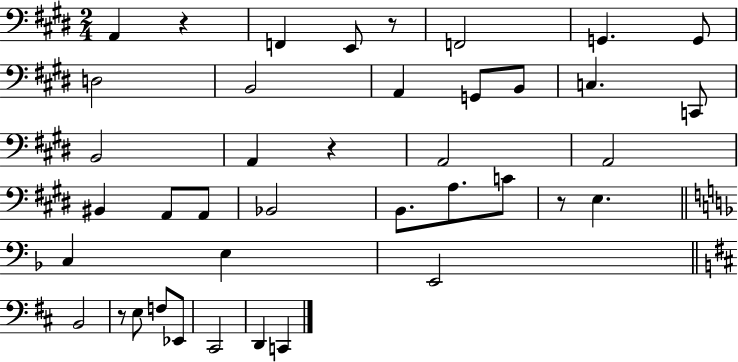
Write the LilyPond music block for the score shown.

{
  \clef bass
  \numericTimeSignature
  \time 2/4
  \key e \major
  a,4 r4 | f,4 e,8 r8 | f,2 | g,4. g,8 | \break d2 | b,2 | a,4 g,8 b,8 | c4. c,8 | \break b,2 | a,4 r4 | a,2 | a,2 | \break bis,4 a,8 a,8 | bes,2 | b,8. a8. c'8 | r8 e4. | \break \bar "||" \break \key f \major c4 e4 | e,2 | \bar "||" \break \key b \minor b,2 | r8 e8 f8 ees,8 | cis,2 | d,4 c,4 | \break \bar "|."
}